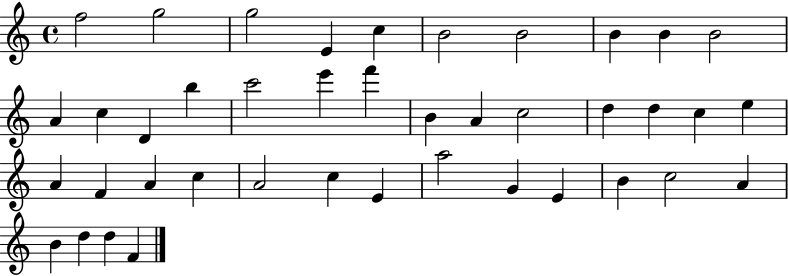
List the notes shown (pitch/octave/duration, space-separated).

F5/h G5/h G5/h E4/q C5/q B4/h B4/h B4/q B4/q B4/h A4/q C5/q D4/q B5/q C6/h E6/q F6/q B4/q A4/q C5/h D5/q D5/q C5/q E5/q A4/q F4/q A4/q C5/q A4/h C5/q E4/q A5/h G4/q E4/q B4/q C5/h A4/q B4/q D5/q D5/q F4/q